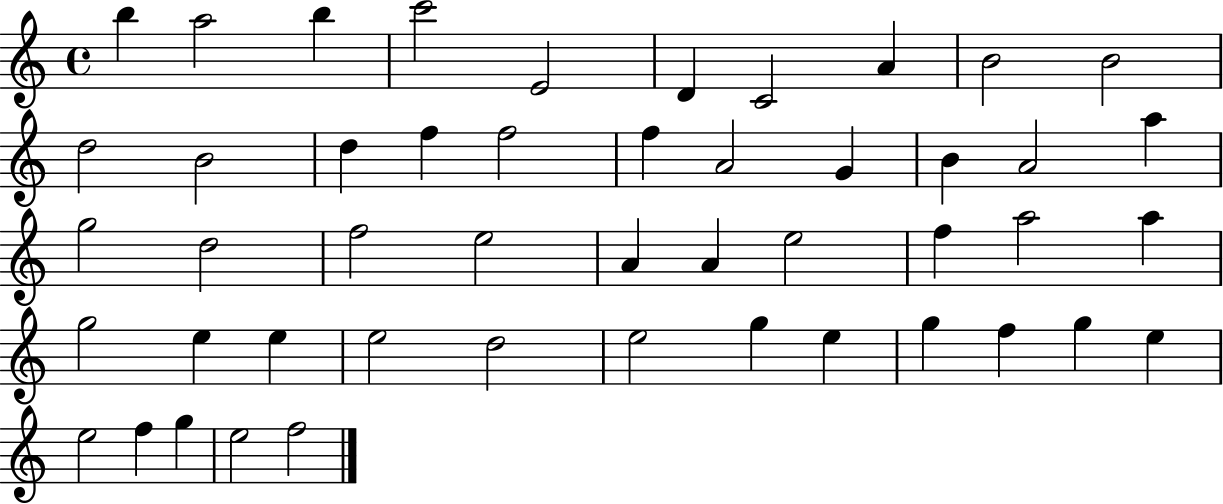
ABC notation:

X:1
T:
M:C
L:1/8
K:C
b2 a4 b2 | c'4 E4 | D2 C4 A2 | B4 B4 |
d4 B4 | d2 f2 f4 | f2 A4 G2 | B2 A4 a2 |
g4 d4 | f4 e4 | A2 A2 e4 | f2 a4 a2 |
g4 e2 e2 | e4 d4 | e4 g2 e2 | g2 f2 g2 e2 |
e4 f2 g2 | e4 f4 |]